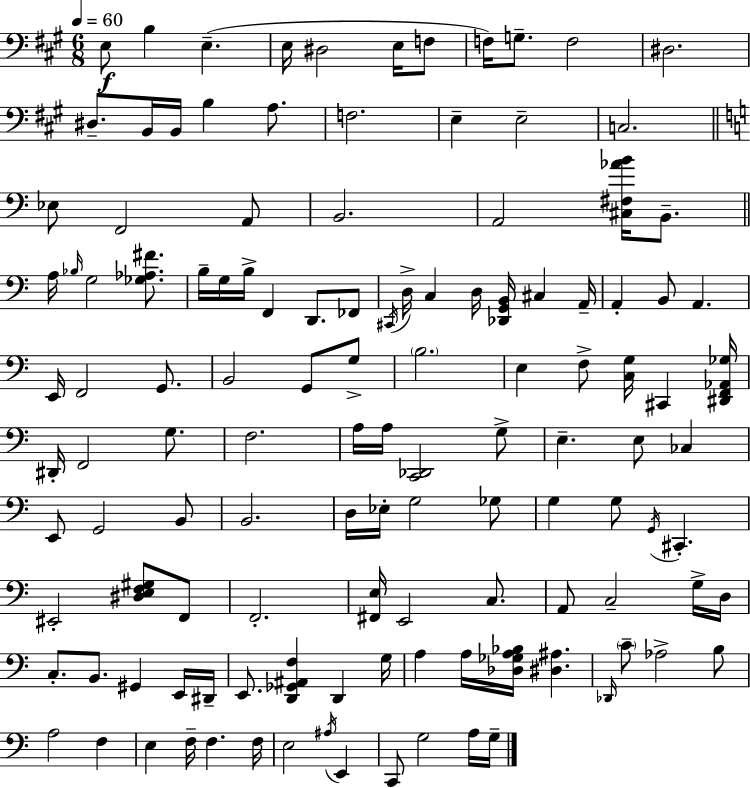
E3/e B3/q E3/q. E3/s D#3/h E3/s F3/e F3/s G3/e. F3/h D#3/h. D#3/e. B2/s B2/s B3/q A3/e. F3/h. E3/q E3/h C3/h. Eb3/e F2/h A2/e B2/h. A2/h [C#3,F#3,Ab4,B4]/s B2/e. A3/s {Bb3/s} G3/h [Gb3,Ab3,F#4]/e. B3/s G3/s B3/s F2/q D2/e. Fb2/e {C#2/s} D3/s C3/q D3/s [Db2,G2,B2]/s C#3/q A2/s A2/q B2/e A2/q. E2/s F2/h G2/e. B2/h G2/e G3/e B3/h. E3/q F3/e [C3,G3]/s C#2/q [D#2,F2,Ab2,Gb3]/s D#2/s F2/h G3/e. F3/h. A3/s A3/s [C2,Db2]/h G3/e E3/q. E3/e Cb3/q E2/e G2/h B2/e B2/h. D3/s Eb3/s G3/h Gb3/e G3/q G3/e {G2/s} C#2/q. E#2/h [D#3,E3,F3,G#3]/e F2/e F2/h. [F#2,E3]/s E2/h C3/e. A2/e C3/h G3/s D3/s C3/e. B2/e. G#2/q E2/s D#2/s E2/e. [D2,Gb2,A#2,F3]/q D2/q G3/s A3/q A3/s [Db3,Gb3,A3,Bb3]/s [D#3,A#3]/q. {Db2/s} C4/e Ab3/h B3/e A3/h F3/q E3/q F3/s F3/q. F3/s E3/h {A#3/s} E2/q C2/e G3/h A3/s G3/s